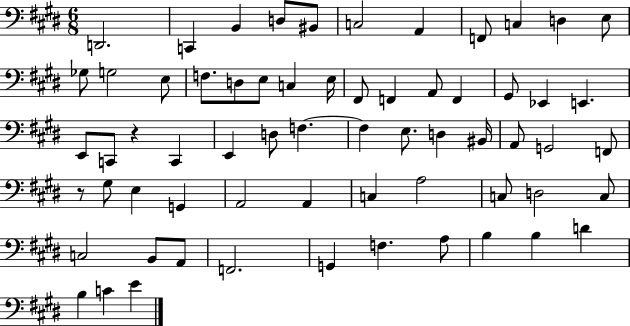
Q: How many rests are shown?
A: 2